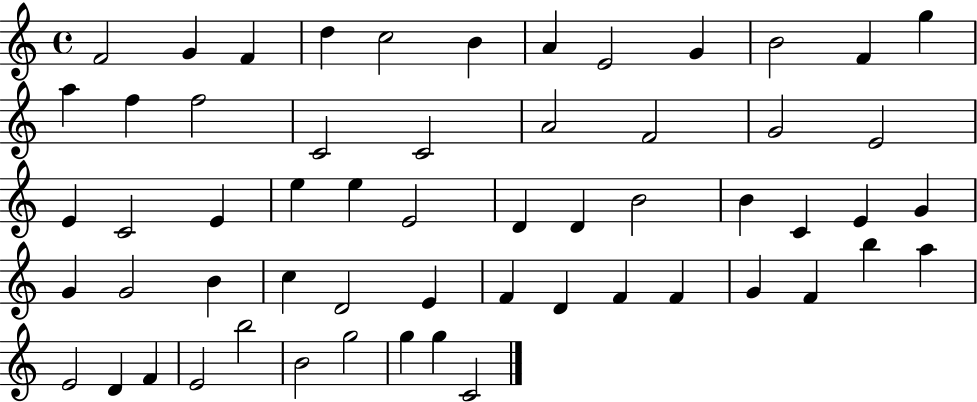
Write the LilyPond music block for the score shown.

{
  \clef treble
  \time 4/4
  \defaultTimeSignature
  \key c \major
  f'2 g'4 f'4 | d''4 c''2 b'4 | a'4 e'2 g'4 | b'2 f'4 g''4 | \break a''4 f''4 f''2 | c'2 c'2 | a'2 f'2 | g'2 e'2 | \break e'4 c'2 e'4 | e''4 e''4 e'2 | d'4 d'4 b'2 | b'4 c'4 e'4 g'4 | \break g'4 g'2 b'4 | c''4 d'2 e'4 | f'4 d'4 f'4 f'4 | g'4 f'4 b''4 a''4 | \break e'2 d'4 f'4 | e'2 b''2 | b'2 g''2 | g''4 g''4 c'2 | \break \bar "|."
}